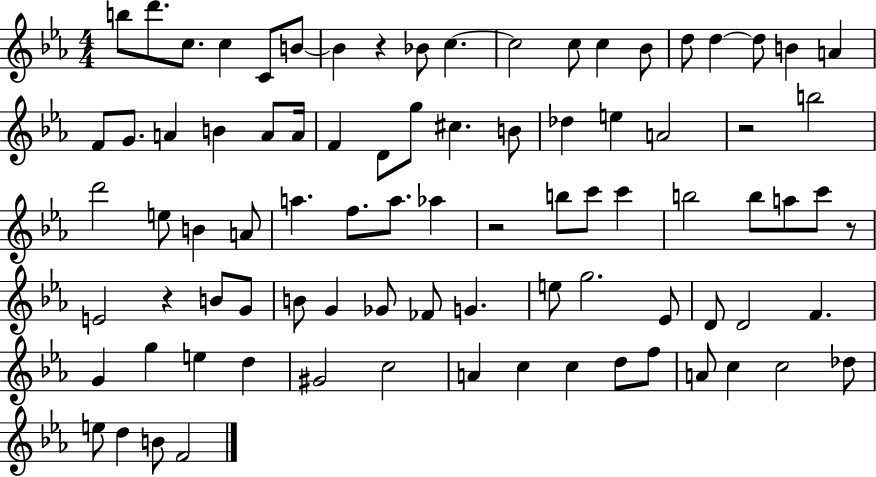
X:1
T:
M:4/4
L:1/8
K:Eb
=b d'3/2 c3/2 c2 C =B- | =B2 z2 _B c3- | c4 c c2 B | d d2- d =B2 =A2 |
F G3/2 =A2 =B2 =A =A/2 | F2 D g ^c3 =B | _d2 =e2 =A4 | z4 =b4 |
d'4 =e =B2 =A | =a3 f3/2 =a3/2 _a2 | z4 =b c' c'2 | =b4 =b =a c' z |
=E4 z2 =B G | =B G2 _G _F =G3 | =e g6 _E | D D4 F3 |
G2 g2 =e2 d2 | ^G4 c4 | =A2 c2 c2 d f | =A c2 c4 _d |
=e d2 =B F4 |]